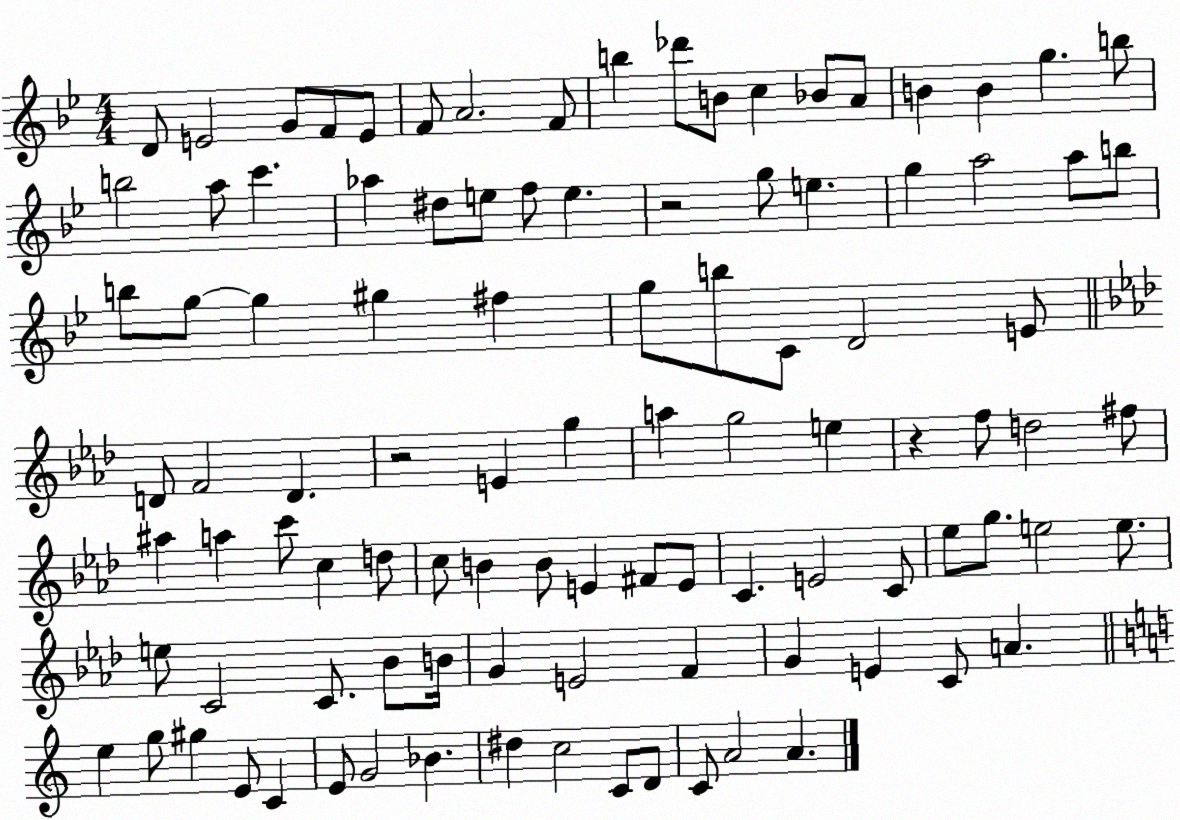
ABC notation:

X:1
T:
M:4/4
L:1/8
K:Bb
D =E4 G F =E | F A6 F | =b2 _d' =B c2 _B A | =B2 =B2 g3 =b |
=b4 a c'3 | _a2 ^d =e f =e3 | z4 g =e3 | g2 a4 a =b |
=b g- g2 ^g2 ^f2 | g =b C D4 =E ||
K:Fm
=D F4 =D3 | z4 =E2 g2 | =a2 g4 =e2 | z2 f =d4 ^f |
^a2 =a2 c' c2 =d | c =B2 =B =E2 ^F =E | C3 =E4 C | e g3/2 =e4 =e3/2 |
=e C4 C3/2 B =B/2 | G2 =E4 F2 | G2 =E2 C =A3 ||
K:C
e2 g ^g2 E C2 | E G4 _B3 | ^d2 c4 C =D | C A4 A3 |]